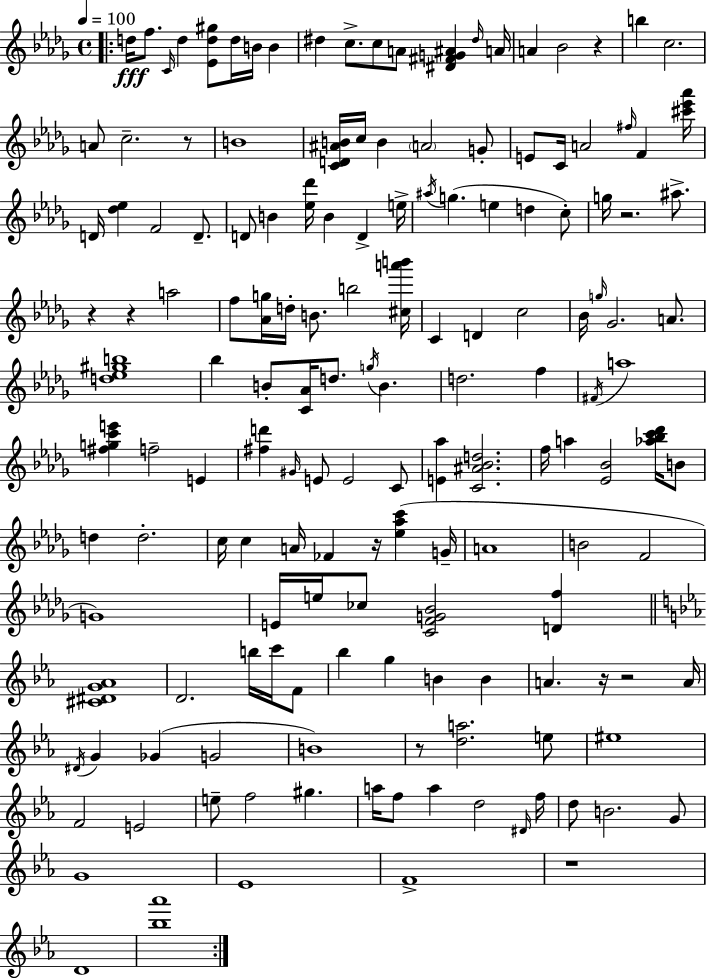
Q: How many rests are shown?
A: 10